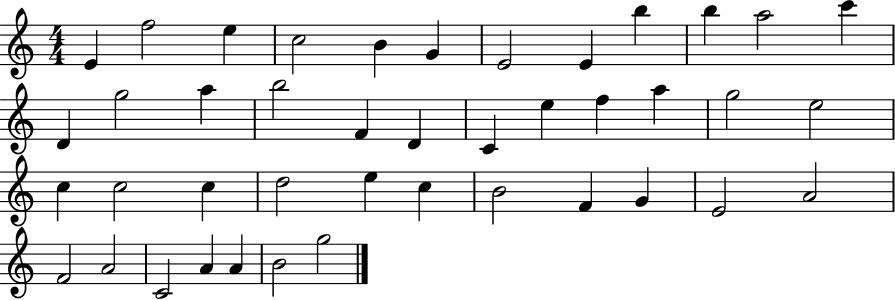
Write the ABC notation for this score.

X:1
T:
M:4/4
L:1/8
K:C
E2 f4 e2 | c4 B2 G2 | E4 E2 b2 | b2 a4 c'2 |
D2 g4 a2 | b4 F2 D2 | C2 e2 f2 a2 | g4 e4 |
c2 c4 c2 | d4 e2 c2 | B4 F2 G2 | E4 A4 |
F4 A4 | C4 A2 A2 | B4 g4 |]